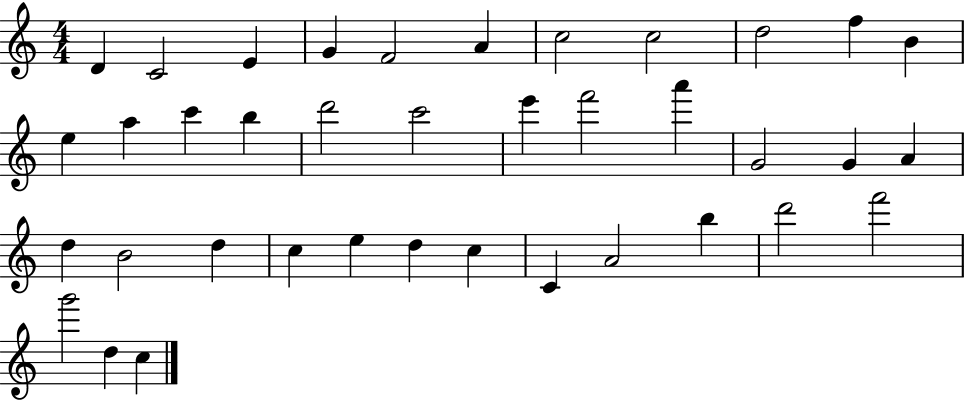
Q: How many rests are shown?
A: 0